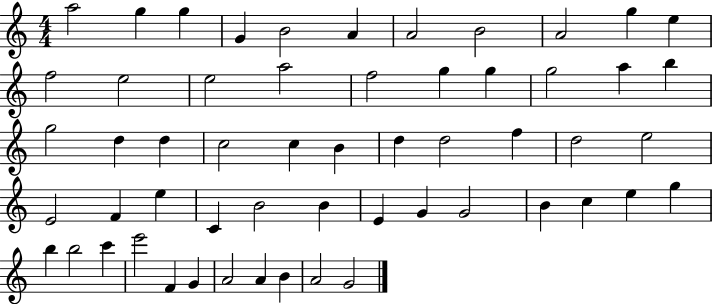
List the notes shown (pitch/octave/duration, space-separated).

A5/h G5/q G5/q G4/q B4/h A4/q A4/h B4/h A4/h G5/q E5/q F5/h E5/h E5/h A5/h F5/h G5/q G5/q G5/h A5/q B5/q G5/h D5/q D5/q C5/h C5/q B4/q D5/q D5/h F5/q D5/h E5/h E4/h F4/q E5/q C4/q B4/h B4/q E4/q G4/q G4/h B4/q C5/q E5/q G5/q B5/q B5/h C6/q E6/h F4/q G4/q A4/h A4/q B4/q A4/h G4/h